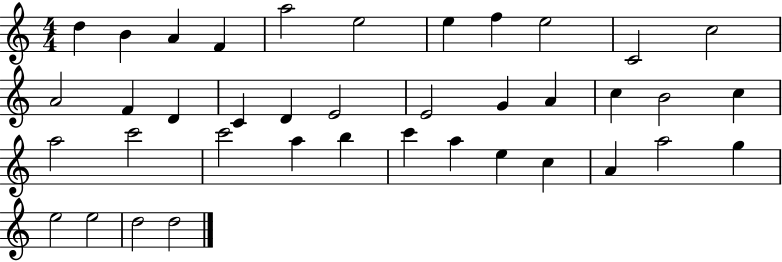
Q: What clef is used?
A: treble